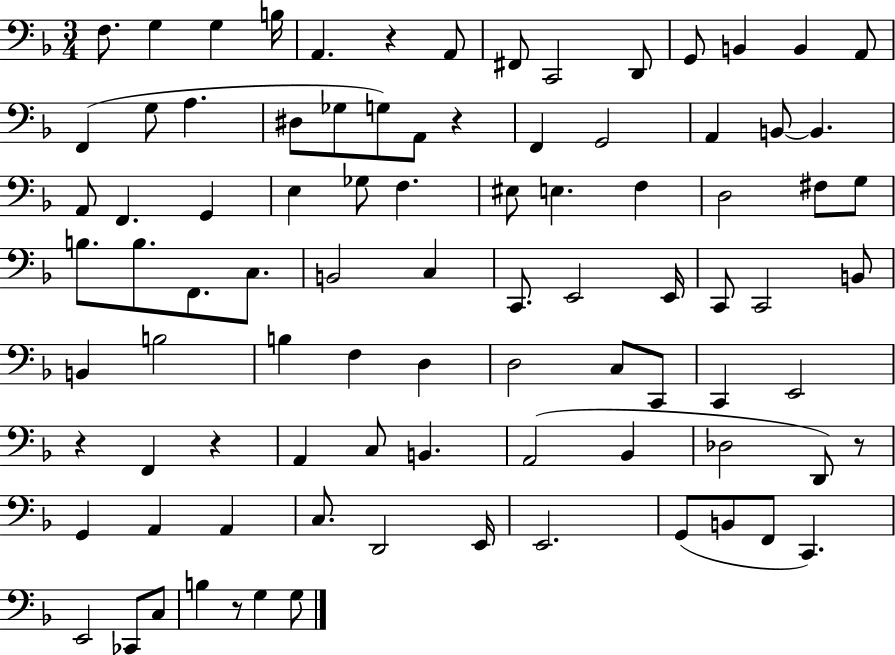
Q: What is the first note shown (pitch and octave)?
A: F3